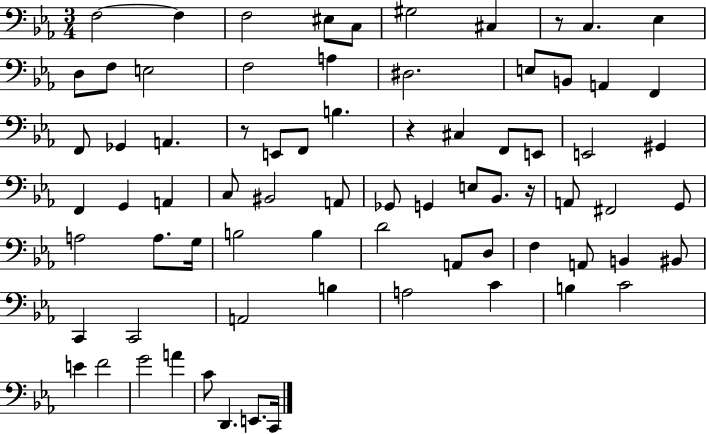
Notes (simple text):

F3/h F3/q F3/h E#3/e C3/e G#3/h C#3/q R/e C3/q. Eb3/q D3/e F3/e E3/h F3/h A3/q D#3/h. E3/e B2/e A2/q F2/q F2/e Gb2/q A2/q. R/e E2/e F2/e B3/q. R/q C#3/q F2/e E2/e E2/h G#2/q F2/q G2/q A2/q C3/e B#2/h A2/e Gb2/e G2/q E3/e Bb2/e. R/s A2/e F#2/h G2/e A3/h A3/e. G3/s B3/h B3/q D4/h A2/e D3/e F3/q A2/e B2/q B#2/e C2/q C2/h A2/h B3/q A3/h C4/q B3/q C4/h E4/q F4/h G4/h A4/q C4/e D2/q. E2/e. C2/s